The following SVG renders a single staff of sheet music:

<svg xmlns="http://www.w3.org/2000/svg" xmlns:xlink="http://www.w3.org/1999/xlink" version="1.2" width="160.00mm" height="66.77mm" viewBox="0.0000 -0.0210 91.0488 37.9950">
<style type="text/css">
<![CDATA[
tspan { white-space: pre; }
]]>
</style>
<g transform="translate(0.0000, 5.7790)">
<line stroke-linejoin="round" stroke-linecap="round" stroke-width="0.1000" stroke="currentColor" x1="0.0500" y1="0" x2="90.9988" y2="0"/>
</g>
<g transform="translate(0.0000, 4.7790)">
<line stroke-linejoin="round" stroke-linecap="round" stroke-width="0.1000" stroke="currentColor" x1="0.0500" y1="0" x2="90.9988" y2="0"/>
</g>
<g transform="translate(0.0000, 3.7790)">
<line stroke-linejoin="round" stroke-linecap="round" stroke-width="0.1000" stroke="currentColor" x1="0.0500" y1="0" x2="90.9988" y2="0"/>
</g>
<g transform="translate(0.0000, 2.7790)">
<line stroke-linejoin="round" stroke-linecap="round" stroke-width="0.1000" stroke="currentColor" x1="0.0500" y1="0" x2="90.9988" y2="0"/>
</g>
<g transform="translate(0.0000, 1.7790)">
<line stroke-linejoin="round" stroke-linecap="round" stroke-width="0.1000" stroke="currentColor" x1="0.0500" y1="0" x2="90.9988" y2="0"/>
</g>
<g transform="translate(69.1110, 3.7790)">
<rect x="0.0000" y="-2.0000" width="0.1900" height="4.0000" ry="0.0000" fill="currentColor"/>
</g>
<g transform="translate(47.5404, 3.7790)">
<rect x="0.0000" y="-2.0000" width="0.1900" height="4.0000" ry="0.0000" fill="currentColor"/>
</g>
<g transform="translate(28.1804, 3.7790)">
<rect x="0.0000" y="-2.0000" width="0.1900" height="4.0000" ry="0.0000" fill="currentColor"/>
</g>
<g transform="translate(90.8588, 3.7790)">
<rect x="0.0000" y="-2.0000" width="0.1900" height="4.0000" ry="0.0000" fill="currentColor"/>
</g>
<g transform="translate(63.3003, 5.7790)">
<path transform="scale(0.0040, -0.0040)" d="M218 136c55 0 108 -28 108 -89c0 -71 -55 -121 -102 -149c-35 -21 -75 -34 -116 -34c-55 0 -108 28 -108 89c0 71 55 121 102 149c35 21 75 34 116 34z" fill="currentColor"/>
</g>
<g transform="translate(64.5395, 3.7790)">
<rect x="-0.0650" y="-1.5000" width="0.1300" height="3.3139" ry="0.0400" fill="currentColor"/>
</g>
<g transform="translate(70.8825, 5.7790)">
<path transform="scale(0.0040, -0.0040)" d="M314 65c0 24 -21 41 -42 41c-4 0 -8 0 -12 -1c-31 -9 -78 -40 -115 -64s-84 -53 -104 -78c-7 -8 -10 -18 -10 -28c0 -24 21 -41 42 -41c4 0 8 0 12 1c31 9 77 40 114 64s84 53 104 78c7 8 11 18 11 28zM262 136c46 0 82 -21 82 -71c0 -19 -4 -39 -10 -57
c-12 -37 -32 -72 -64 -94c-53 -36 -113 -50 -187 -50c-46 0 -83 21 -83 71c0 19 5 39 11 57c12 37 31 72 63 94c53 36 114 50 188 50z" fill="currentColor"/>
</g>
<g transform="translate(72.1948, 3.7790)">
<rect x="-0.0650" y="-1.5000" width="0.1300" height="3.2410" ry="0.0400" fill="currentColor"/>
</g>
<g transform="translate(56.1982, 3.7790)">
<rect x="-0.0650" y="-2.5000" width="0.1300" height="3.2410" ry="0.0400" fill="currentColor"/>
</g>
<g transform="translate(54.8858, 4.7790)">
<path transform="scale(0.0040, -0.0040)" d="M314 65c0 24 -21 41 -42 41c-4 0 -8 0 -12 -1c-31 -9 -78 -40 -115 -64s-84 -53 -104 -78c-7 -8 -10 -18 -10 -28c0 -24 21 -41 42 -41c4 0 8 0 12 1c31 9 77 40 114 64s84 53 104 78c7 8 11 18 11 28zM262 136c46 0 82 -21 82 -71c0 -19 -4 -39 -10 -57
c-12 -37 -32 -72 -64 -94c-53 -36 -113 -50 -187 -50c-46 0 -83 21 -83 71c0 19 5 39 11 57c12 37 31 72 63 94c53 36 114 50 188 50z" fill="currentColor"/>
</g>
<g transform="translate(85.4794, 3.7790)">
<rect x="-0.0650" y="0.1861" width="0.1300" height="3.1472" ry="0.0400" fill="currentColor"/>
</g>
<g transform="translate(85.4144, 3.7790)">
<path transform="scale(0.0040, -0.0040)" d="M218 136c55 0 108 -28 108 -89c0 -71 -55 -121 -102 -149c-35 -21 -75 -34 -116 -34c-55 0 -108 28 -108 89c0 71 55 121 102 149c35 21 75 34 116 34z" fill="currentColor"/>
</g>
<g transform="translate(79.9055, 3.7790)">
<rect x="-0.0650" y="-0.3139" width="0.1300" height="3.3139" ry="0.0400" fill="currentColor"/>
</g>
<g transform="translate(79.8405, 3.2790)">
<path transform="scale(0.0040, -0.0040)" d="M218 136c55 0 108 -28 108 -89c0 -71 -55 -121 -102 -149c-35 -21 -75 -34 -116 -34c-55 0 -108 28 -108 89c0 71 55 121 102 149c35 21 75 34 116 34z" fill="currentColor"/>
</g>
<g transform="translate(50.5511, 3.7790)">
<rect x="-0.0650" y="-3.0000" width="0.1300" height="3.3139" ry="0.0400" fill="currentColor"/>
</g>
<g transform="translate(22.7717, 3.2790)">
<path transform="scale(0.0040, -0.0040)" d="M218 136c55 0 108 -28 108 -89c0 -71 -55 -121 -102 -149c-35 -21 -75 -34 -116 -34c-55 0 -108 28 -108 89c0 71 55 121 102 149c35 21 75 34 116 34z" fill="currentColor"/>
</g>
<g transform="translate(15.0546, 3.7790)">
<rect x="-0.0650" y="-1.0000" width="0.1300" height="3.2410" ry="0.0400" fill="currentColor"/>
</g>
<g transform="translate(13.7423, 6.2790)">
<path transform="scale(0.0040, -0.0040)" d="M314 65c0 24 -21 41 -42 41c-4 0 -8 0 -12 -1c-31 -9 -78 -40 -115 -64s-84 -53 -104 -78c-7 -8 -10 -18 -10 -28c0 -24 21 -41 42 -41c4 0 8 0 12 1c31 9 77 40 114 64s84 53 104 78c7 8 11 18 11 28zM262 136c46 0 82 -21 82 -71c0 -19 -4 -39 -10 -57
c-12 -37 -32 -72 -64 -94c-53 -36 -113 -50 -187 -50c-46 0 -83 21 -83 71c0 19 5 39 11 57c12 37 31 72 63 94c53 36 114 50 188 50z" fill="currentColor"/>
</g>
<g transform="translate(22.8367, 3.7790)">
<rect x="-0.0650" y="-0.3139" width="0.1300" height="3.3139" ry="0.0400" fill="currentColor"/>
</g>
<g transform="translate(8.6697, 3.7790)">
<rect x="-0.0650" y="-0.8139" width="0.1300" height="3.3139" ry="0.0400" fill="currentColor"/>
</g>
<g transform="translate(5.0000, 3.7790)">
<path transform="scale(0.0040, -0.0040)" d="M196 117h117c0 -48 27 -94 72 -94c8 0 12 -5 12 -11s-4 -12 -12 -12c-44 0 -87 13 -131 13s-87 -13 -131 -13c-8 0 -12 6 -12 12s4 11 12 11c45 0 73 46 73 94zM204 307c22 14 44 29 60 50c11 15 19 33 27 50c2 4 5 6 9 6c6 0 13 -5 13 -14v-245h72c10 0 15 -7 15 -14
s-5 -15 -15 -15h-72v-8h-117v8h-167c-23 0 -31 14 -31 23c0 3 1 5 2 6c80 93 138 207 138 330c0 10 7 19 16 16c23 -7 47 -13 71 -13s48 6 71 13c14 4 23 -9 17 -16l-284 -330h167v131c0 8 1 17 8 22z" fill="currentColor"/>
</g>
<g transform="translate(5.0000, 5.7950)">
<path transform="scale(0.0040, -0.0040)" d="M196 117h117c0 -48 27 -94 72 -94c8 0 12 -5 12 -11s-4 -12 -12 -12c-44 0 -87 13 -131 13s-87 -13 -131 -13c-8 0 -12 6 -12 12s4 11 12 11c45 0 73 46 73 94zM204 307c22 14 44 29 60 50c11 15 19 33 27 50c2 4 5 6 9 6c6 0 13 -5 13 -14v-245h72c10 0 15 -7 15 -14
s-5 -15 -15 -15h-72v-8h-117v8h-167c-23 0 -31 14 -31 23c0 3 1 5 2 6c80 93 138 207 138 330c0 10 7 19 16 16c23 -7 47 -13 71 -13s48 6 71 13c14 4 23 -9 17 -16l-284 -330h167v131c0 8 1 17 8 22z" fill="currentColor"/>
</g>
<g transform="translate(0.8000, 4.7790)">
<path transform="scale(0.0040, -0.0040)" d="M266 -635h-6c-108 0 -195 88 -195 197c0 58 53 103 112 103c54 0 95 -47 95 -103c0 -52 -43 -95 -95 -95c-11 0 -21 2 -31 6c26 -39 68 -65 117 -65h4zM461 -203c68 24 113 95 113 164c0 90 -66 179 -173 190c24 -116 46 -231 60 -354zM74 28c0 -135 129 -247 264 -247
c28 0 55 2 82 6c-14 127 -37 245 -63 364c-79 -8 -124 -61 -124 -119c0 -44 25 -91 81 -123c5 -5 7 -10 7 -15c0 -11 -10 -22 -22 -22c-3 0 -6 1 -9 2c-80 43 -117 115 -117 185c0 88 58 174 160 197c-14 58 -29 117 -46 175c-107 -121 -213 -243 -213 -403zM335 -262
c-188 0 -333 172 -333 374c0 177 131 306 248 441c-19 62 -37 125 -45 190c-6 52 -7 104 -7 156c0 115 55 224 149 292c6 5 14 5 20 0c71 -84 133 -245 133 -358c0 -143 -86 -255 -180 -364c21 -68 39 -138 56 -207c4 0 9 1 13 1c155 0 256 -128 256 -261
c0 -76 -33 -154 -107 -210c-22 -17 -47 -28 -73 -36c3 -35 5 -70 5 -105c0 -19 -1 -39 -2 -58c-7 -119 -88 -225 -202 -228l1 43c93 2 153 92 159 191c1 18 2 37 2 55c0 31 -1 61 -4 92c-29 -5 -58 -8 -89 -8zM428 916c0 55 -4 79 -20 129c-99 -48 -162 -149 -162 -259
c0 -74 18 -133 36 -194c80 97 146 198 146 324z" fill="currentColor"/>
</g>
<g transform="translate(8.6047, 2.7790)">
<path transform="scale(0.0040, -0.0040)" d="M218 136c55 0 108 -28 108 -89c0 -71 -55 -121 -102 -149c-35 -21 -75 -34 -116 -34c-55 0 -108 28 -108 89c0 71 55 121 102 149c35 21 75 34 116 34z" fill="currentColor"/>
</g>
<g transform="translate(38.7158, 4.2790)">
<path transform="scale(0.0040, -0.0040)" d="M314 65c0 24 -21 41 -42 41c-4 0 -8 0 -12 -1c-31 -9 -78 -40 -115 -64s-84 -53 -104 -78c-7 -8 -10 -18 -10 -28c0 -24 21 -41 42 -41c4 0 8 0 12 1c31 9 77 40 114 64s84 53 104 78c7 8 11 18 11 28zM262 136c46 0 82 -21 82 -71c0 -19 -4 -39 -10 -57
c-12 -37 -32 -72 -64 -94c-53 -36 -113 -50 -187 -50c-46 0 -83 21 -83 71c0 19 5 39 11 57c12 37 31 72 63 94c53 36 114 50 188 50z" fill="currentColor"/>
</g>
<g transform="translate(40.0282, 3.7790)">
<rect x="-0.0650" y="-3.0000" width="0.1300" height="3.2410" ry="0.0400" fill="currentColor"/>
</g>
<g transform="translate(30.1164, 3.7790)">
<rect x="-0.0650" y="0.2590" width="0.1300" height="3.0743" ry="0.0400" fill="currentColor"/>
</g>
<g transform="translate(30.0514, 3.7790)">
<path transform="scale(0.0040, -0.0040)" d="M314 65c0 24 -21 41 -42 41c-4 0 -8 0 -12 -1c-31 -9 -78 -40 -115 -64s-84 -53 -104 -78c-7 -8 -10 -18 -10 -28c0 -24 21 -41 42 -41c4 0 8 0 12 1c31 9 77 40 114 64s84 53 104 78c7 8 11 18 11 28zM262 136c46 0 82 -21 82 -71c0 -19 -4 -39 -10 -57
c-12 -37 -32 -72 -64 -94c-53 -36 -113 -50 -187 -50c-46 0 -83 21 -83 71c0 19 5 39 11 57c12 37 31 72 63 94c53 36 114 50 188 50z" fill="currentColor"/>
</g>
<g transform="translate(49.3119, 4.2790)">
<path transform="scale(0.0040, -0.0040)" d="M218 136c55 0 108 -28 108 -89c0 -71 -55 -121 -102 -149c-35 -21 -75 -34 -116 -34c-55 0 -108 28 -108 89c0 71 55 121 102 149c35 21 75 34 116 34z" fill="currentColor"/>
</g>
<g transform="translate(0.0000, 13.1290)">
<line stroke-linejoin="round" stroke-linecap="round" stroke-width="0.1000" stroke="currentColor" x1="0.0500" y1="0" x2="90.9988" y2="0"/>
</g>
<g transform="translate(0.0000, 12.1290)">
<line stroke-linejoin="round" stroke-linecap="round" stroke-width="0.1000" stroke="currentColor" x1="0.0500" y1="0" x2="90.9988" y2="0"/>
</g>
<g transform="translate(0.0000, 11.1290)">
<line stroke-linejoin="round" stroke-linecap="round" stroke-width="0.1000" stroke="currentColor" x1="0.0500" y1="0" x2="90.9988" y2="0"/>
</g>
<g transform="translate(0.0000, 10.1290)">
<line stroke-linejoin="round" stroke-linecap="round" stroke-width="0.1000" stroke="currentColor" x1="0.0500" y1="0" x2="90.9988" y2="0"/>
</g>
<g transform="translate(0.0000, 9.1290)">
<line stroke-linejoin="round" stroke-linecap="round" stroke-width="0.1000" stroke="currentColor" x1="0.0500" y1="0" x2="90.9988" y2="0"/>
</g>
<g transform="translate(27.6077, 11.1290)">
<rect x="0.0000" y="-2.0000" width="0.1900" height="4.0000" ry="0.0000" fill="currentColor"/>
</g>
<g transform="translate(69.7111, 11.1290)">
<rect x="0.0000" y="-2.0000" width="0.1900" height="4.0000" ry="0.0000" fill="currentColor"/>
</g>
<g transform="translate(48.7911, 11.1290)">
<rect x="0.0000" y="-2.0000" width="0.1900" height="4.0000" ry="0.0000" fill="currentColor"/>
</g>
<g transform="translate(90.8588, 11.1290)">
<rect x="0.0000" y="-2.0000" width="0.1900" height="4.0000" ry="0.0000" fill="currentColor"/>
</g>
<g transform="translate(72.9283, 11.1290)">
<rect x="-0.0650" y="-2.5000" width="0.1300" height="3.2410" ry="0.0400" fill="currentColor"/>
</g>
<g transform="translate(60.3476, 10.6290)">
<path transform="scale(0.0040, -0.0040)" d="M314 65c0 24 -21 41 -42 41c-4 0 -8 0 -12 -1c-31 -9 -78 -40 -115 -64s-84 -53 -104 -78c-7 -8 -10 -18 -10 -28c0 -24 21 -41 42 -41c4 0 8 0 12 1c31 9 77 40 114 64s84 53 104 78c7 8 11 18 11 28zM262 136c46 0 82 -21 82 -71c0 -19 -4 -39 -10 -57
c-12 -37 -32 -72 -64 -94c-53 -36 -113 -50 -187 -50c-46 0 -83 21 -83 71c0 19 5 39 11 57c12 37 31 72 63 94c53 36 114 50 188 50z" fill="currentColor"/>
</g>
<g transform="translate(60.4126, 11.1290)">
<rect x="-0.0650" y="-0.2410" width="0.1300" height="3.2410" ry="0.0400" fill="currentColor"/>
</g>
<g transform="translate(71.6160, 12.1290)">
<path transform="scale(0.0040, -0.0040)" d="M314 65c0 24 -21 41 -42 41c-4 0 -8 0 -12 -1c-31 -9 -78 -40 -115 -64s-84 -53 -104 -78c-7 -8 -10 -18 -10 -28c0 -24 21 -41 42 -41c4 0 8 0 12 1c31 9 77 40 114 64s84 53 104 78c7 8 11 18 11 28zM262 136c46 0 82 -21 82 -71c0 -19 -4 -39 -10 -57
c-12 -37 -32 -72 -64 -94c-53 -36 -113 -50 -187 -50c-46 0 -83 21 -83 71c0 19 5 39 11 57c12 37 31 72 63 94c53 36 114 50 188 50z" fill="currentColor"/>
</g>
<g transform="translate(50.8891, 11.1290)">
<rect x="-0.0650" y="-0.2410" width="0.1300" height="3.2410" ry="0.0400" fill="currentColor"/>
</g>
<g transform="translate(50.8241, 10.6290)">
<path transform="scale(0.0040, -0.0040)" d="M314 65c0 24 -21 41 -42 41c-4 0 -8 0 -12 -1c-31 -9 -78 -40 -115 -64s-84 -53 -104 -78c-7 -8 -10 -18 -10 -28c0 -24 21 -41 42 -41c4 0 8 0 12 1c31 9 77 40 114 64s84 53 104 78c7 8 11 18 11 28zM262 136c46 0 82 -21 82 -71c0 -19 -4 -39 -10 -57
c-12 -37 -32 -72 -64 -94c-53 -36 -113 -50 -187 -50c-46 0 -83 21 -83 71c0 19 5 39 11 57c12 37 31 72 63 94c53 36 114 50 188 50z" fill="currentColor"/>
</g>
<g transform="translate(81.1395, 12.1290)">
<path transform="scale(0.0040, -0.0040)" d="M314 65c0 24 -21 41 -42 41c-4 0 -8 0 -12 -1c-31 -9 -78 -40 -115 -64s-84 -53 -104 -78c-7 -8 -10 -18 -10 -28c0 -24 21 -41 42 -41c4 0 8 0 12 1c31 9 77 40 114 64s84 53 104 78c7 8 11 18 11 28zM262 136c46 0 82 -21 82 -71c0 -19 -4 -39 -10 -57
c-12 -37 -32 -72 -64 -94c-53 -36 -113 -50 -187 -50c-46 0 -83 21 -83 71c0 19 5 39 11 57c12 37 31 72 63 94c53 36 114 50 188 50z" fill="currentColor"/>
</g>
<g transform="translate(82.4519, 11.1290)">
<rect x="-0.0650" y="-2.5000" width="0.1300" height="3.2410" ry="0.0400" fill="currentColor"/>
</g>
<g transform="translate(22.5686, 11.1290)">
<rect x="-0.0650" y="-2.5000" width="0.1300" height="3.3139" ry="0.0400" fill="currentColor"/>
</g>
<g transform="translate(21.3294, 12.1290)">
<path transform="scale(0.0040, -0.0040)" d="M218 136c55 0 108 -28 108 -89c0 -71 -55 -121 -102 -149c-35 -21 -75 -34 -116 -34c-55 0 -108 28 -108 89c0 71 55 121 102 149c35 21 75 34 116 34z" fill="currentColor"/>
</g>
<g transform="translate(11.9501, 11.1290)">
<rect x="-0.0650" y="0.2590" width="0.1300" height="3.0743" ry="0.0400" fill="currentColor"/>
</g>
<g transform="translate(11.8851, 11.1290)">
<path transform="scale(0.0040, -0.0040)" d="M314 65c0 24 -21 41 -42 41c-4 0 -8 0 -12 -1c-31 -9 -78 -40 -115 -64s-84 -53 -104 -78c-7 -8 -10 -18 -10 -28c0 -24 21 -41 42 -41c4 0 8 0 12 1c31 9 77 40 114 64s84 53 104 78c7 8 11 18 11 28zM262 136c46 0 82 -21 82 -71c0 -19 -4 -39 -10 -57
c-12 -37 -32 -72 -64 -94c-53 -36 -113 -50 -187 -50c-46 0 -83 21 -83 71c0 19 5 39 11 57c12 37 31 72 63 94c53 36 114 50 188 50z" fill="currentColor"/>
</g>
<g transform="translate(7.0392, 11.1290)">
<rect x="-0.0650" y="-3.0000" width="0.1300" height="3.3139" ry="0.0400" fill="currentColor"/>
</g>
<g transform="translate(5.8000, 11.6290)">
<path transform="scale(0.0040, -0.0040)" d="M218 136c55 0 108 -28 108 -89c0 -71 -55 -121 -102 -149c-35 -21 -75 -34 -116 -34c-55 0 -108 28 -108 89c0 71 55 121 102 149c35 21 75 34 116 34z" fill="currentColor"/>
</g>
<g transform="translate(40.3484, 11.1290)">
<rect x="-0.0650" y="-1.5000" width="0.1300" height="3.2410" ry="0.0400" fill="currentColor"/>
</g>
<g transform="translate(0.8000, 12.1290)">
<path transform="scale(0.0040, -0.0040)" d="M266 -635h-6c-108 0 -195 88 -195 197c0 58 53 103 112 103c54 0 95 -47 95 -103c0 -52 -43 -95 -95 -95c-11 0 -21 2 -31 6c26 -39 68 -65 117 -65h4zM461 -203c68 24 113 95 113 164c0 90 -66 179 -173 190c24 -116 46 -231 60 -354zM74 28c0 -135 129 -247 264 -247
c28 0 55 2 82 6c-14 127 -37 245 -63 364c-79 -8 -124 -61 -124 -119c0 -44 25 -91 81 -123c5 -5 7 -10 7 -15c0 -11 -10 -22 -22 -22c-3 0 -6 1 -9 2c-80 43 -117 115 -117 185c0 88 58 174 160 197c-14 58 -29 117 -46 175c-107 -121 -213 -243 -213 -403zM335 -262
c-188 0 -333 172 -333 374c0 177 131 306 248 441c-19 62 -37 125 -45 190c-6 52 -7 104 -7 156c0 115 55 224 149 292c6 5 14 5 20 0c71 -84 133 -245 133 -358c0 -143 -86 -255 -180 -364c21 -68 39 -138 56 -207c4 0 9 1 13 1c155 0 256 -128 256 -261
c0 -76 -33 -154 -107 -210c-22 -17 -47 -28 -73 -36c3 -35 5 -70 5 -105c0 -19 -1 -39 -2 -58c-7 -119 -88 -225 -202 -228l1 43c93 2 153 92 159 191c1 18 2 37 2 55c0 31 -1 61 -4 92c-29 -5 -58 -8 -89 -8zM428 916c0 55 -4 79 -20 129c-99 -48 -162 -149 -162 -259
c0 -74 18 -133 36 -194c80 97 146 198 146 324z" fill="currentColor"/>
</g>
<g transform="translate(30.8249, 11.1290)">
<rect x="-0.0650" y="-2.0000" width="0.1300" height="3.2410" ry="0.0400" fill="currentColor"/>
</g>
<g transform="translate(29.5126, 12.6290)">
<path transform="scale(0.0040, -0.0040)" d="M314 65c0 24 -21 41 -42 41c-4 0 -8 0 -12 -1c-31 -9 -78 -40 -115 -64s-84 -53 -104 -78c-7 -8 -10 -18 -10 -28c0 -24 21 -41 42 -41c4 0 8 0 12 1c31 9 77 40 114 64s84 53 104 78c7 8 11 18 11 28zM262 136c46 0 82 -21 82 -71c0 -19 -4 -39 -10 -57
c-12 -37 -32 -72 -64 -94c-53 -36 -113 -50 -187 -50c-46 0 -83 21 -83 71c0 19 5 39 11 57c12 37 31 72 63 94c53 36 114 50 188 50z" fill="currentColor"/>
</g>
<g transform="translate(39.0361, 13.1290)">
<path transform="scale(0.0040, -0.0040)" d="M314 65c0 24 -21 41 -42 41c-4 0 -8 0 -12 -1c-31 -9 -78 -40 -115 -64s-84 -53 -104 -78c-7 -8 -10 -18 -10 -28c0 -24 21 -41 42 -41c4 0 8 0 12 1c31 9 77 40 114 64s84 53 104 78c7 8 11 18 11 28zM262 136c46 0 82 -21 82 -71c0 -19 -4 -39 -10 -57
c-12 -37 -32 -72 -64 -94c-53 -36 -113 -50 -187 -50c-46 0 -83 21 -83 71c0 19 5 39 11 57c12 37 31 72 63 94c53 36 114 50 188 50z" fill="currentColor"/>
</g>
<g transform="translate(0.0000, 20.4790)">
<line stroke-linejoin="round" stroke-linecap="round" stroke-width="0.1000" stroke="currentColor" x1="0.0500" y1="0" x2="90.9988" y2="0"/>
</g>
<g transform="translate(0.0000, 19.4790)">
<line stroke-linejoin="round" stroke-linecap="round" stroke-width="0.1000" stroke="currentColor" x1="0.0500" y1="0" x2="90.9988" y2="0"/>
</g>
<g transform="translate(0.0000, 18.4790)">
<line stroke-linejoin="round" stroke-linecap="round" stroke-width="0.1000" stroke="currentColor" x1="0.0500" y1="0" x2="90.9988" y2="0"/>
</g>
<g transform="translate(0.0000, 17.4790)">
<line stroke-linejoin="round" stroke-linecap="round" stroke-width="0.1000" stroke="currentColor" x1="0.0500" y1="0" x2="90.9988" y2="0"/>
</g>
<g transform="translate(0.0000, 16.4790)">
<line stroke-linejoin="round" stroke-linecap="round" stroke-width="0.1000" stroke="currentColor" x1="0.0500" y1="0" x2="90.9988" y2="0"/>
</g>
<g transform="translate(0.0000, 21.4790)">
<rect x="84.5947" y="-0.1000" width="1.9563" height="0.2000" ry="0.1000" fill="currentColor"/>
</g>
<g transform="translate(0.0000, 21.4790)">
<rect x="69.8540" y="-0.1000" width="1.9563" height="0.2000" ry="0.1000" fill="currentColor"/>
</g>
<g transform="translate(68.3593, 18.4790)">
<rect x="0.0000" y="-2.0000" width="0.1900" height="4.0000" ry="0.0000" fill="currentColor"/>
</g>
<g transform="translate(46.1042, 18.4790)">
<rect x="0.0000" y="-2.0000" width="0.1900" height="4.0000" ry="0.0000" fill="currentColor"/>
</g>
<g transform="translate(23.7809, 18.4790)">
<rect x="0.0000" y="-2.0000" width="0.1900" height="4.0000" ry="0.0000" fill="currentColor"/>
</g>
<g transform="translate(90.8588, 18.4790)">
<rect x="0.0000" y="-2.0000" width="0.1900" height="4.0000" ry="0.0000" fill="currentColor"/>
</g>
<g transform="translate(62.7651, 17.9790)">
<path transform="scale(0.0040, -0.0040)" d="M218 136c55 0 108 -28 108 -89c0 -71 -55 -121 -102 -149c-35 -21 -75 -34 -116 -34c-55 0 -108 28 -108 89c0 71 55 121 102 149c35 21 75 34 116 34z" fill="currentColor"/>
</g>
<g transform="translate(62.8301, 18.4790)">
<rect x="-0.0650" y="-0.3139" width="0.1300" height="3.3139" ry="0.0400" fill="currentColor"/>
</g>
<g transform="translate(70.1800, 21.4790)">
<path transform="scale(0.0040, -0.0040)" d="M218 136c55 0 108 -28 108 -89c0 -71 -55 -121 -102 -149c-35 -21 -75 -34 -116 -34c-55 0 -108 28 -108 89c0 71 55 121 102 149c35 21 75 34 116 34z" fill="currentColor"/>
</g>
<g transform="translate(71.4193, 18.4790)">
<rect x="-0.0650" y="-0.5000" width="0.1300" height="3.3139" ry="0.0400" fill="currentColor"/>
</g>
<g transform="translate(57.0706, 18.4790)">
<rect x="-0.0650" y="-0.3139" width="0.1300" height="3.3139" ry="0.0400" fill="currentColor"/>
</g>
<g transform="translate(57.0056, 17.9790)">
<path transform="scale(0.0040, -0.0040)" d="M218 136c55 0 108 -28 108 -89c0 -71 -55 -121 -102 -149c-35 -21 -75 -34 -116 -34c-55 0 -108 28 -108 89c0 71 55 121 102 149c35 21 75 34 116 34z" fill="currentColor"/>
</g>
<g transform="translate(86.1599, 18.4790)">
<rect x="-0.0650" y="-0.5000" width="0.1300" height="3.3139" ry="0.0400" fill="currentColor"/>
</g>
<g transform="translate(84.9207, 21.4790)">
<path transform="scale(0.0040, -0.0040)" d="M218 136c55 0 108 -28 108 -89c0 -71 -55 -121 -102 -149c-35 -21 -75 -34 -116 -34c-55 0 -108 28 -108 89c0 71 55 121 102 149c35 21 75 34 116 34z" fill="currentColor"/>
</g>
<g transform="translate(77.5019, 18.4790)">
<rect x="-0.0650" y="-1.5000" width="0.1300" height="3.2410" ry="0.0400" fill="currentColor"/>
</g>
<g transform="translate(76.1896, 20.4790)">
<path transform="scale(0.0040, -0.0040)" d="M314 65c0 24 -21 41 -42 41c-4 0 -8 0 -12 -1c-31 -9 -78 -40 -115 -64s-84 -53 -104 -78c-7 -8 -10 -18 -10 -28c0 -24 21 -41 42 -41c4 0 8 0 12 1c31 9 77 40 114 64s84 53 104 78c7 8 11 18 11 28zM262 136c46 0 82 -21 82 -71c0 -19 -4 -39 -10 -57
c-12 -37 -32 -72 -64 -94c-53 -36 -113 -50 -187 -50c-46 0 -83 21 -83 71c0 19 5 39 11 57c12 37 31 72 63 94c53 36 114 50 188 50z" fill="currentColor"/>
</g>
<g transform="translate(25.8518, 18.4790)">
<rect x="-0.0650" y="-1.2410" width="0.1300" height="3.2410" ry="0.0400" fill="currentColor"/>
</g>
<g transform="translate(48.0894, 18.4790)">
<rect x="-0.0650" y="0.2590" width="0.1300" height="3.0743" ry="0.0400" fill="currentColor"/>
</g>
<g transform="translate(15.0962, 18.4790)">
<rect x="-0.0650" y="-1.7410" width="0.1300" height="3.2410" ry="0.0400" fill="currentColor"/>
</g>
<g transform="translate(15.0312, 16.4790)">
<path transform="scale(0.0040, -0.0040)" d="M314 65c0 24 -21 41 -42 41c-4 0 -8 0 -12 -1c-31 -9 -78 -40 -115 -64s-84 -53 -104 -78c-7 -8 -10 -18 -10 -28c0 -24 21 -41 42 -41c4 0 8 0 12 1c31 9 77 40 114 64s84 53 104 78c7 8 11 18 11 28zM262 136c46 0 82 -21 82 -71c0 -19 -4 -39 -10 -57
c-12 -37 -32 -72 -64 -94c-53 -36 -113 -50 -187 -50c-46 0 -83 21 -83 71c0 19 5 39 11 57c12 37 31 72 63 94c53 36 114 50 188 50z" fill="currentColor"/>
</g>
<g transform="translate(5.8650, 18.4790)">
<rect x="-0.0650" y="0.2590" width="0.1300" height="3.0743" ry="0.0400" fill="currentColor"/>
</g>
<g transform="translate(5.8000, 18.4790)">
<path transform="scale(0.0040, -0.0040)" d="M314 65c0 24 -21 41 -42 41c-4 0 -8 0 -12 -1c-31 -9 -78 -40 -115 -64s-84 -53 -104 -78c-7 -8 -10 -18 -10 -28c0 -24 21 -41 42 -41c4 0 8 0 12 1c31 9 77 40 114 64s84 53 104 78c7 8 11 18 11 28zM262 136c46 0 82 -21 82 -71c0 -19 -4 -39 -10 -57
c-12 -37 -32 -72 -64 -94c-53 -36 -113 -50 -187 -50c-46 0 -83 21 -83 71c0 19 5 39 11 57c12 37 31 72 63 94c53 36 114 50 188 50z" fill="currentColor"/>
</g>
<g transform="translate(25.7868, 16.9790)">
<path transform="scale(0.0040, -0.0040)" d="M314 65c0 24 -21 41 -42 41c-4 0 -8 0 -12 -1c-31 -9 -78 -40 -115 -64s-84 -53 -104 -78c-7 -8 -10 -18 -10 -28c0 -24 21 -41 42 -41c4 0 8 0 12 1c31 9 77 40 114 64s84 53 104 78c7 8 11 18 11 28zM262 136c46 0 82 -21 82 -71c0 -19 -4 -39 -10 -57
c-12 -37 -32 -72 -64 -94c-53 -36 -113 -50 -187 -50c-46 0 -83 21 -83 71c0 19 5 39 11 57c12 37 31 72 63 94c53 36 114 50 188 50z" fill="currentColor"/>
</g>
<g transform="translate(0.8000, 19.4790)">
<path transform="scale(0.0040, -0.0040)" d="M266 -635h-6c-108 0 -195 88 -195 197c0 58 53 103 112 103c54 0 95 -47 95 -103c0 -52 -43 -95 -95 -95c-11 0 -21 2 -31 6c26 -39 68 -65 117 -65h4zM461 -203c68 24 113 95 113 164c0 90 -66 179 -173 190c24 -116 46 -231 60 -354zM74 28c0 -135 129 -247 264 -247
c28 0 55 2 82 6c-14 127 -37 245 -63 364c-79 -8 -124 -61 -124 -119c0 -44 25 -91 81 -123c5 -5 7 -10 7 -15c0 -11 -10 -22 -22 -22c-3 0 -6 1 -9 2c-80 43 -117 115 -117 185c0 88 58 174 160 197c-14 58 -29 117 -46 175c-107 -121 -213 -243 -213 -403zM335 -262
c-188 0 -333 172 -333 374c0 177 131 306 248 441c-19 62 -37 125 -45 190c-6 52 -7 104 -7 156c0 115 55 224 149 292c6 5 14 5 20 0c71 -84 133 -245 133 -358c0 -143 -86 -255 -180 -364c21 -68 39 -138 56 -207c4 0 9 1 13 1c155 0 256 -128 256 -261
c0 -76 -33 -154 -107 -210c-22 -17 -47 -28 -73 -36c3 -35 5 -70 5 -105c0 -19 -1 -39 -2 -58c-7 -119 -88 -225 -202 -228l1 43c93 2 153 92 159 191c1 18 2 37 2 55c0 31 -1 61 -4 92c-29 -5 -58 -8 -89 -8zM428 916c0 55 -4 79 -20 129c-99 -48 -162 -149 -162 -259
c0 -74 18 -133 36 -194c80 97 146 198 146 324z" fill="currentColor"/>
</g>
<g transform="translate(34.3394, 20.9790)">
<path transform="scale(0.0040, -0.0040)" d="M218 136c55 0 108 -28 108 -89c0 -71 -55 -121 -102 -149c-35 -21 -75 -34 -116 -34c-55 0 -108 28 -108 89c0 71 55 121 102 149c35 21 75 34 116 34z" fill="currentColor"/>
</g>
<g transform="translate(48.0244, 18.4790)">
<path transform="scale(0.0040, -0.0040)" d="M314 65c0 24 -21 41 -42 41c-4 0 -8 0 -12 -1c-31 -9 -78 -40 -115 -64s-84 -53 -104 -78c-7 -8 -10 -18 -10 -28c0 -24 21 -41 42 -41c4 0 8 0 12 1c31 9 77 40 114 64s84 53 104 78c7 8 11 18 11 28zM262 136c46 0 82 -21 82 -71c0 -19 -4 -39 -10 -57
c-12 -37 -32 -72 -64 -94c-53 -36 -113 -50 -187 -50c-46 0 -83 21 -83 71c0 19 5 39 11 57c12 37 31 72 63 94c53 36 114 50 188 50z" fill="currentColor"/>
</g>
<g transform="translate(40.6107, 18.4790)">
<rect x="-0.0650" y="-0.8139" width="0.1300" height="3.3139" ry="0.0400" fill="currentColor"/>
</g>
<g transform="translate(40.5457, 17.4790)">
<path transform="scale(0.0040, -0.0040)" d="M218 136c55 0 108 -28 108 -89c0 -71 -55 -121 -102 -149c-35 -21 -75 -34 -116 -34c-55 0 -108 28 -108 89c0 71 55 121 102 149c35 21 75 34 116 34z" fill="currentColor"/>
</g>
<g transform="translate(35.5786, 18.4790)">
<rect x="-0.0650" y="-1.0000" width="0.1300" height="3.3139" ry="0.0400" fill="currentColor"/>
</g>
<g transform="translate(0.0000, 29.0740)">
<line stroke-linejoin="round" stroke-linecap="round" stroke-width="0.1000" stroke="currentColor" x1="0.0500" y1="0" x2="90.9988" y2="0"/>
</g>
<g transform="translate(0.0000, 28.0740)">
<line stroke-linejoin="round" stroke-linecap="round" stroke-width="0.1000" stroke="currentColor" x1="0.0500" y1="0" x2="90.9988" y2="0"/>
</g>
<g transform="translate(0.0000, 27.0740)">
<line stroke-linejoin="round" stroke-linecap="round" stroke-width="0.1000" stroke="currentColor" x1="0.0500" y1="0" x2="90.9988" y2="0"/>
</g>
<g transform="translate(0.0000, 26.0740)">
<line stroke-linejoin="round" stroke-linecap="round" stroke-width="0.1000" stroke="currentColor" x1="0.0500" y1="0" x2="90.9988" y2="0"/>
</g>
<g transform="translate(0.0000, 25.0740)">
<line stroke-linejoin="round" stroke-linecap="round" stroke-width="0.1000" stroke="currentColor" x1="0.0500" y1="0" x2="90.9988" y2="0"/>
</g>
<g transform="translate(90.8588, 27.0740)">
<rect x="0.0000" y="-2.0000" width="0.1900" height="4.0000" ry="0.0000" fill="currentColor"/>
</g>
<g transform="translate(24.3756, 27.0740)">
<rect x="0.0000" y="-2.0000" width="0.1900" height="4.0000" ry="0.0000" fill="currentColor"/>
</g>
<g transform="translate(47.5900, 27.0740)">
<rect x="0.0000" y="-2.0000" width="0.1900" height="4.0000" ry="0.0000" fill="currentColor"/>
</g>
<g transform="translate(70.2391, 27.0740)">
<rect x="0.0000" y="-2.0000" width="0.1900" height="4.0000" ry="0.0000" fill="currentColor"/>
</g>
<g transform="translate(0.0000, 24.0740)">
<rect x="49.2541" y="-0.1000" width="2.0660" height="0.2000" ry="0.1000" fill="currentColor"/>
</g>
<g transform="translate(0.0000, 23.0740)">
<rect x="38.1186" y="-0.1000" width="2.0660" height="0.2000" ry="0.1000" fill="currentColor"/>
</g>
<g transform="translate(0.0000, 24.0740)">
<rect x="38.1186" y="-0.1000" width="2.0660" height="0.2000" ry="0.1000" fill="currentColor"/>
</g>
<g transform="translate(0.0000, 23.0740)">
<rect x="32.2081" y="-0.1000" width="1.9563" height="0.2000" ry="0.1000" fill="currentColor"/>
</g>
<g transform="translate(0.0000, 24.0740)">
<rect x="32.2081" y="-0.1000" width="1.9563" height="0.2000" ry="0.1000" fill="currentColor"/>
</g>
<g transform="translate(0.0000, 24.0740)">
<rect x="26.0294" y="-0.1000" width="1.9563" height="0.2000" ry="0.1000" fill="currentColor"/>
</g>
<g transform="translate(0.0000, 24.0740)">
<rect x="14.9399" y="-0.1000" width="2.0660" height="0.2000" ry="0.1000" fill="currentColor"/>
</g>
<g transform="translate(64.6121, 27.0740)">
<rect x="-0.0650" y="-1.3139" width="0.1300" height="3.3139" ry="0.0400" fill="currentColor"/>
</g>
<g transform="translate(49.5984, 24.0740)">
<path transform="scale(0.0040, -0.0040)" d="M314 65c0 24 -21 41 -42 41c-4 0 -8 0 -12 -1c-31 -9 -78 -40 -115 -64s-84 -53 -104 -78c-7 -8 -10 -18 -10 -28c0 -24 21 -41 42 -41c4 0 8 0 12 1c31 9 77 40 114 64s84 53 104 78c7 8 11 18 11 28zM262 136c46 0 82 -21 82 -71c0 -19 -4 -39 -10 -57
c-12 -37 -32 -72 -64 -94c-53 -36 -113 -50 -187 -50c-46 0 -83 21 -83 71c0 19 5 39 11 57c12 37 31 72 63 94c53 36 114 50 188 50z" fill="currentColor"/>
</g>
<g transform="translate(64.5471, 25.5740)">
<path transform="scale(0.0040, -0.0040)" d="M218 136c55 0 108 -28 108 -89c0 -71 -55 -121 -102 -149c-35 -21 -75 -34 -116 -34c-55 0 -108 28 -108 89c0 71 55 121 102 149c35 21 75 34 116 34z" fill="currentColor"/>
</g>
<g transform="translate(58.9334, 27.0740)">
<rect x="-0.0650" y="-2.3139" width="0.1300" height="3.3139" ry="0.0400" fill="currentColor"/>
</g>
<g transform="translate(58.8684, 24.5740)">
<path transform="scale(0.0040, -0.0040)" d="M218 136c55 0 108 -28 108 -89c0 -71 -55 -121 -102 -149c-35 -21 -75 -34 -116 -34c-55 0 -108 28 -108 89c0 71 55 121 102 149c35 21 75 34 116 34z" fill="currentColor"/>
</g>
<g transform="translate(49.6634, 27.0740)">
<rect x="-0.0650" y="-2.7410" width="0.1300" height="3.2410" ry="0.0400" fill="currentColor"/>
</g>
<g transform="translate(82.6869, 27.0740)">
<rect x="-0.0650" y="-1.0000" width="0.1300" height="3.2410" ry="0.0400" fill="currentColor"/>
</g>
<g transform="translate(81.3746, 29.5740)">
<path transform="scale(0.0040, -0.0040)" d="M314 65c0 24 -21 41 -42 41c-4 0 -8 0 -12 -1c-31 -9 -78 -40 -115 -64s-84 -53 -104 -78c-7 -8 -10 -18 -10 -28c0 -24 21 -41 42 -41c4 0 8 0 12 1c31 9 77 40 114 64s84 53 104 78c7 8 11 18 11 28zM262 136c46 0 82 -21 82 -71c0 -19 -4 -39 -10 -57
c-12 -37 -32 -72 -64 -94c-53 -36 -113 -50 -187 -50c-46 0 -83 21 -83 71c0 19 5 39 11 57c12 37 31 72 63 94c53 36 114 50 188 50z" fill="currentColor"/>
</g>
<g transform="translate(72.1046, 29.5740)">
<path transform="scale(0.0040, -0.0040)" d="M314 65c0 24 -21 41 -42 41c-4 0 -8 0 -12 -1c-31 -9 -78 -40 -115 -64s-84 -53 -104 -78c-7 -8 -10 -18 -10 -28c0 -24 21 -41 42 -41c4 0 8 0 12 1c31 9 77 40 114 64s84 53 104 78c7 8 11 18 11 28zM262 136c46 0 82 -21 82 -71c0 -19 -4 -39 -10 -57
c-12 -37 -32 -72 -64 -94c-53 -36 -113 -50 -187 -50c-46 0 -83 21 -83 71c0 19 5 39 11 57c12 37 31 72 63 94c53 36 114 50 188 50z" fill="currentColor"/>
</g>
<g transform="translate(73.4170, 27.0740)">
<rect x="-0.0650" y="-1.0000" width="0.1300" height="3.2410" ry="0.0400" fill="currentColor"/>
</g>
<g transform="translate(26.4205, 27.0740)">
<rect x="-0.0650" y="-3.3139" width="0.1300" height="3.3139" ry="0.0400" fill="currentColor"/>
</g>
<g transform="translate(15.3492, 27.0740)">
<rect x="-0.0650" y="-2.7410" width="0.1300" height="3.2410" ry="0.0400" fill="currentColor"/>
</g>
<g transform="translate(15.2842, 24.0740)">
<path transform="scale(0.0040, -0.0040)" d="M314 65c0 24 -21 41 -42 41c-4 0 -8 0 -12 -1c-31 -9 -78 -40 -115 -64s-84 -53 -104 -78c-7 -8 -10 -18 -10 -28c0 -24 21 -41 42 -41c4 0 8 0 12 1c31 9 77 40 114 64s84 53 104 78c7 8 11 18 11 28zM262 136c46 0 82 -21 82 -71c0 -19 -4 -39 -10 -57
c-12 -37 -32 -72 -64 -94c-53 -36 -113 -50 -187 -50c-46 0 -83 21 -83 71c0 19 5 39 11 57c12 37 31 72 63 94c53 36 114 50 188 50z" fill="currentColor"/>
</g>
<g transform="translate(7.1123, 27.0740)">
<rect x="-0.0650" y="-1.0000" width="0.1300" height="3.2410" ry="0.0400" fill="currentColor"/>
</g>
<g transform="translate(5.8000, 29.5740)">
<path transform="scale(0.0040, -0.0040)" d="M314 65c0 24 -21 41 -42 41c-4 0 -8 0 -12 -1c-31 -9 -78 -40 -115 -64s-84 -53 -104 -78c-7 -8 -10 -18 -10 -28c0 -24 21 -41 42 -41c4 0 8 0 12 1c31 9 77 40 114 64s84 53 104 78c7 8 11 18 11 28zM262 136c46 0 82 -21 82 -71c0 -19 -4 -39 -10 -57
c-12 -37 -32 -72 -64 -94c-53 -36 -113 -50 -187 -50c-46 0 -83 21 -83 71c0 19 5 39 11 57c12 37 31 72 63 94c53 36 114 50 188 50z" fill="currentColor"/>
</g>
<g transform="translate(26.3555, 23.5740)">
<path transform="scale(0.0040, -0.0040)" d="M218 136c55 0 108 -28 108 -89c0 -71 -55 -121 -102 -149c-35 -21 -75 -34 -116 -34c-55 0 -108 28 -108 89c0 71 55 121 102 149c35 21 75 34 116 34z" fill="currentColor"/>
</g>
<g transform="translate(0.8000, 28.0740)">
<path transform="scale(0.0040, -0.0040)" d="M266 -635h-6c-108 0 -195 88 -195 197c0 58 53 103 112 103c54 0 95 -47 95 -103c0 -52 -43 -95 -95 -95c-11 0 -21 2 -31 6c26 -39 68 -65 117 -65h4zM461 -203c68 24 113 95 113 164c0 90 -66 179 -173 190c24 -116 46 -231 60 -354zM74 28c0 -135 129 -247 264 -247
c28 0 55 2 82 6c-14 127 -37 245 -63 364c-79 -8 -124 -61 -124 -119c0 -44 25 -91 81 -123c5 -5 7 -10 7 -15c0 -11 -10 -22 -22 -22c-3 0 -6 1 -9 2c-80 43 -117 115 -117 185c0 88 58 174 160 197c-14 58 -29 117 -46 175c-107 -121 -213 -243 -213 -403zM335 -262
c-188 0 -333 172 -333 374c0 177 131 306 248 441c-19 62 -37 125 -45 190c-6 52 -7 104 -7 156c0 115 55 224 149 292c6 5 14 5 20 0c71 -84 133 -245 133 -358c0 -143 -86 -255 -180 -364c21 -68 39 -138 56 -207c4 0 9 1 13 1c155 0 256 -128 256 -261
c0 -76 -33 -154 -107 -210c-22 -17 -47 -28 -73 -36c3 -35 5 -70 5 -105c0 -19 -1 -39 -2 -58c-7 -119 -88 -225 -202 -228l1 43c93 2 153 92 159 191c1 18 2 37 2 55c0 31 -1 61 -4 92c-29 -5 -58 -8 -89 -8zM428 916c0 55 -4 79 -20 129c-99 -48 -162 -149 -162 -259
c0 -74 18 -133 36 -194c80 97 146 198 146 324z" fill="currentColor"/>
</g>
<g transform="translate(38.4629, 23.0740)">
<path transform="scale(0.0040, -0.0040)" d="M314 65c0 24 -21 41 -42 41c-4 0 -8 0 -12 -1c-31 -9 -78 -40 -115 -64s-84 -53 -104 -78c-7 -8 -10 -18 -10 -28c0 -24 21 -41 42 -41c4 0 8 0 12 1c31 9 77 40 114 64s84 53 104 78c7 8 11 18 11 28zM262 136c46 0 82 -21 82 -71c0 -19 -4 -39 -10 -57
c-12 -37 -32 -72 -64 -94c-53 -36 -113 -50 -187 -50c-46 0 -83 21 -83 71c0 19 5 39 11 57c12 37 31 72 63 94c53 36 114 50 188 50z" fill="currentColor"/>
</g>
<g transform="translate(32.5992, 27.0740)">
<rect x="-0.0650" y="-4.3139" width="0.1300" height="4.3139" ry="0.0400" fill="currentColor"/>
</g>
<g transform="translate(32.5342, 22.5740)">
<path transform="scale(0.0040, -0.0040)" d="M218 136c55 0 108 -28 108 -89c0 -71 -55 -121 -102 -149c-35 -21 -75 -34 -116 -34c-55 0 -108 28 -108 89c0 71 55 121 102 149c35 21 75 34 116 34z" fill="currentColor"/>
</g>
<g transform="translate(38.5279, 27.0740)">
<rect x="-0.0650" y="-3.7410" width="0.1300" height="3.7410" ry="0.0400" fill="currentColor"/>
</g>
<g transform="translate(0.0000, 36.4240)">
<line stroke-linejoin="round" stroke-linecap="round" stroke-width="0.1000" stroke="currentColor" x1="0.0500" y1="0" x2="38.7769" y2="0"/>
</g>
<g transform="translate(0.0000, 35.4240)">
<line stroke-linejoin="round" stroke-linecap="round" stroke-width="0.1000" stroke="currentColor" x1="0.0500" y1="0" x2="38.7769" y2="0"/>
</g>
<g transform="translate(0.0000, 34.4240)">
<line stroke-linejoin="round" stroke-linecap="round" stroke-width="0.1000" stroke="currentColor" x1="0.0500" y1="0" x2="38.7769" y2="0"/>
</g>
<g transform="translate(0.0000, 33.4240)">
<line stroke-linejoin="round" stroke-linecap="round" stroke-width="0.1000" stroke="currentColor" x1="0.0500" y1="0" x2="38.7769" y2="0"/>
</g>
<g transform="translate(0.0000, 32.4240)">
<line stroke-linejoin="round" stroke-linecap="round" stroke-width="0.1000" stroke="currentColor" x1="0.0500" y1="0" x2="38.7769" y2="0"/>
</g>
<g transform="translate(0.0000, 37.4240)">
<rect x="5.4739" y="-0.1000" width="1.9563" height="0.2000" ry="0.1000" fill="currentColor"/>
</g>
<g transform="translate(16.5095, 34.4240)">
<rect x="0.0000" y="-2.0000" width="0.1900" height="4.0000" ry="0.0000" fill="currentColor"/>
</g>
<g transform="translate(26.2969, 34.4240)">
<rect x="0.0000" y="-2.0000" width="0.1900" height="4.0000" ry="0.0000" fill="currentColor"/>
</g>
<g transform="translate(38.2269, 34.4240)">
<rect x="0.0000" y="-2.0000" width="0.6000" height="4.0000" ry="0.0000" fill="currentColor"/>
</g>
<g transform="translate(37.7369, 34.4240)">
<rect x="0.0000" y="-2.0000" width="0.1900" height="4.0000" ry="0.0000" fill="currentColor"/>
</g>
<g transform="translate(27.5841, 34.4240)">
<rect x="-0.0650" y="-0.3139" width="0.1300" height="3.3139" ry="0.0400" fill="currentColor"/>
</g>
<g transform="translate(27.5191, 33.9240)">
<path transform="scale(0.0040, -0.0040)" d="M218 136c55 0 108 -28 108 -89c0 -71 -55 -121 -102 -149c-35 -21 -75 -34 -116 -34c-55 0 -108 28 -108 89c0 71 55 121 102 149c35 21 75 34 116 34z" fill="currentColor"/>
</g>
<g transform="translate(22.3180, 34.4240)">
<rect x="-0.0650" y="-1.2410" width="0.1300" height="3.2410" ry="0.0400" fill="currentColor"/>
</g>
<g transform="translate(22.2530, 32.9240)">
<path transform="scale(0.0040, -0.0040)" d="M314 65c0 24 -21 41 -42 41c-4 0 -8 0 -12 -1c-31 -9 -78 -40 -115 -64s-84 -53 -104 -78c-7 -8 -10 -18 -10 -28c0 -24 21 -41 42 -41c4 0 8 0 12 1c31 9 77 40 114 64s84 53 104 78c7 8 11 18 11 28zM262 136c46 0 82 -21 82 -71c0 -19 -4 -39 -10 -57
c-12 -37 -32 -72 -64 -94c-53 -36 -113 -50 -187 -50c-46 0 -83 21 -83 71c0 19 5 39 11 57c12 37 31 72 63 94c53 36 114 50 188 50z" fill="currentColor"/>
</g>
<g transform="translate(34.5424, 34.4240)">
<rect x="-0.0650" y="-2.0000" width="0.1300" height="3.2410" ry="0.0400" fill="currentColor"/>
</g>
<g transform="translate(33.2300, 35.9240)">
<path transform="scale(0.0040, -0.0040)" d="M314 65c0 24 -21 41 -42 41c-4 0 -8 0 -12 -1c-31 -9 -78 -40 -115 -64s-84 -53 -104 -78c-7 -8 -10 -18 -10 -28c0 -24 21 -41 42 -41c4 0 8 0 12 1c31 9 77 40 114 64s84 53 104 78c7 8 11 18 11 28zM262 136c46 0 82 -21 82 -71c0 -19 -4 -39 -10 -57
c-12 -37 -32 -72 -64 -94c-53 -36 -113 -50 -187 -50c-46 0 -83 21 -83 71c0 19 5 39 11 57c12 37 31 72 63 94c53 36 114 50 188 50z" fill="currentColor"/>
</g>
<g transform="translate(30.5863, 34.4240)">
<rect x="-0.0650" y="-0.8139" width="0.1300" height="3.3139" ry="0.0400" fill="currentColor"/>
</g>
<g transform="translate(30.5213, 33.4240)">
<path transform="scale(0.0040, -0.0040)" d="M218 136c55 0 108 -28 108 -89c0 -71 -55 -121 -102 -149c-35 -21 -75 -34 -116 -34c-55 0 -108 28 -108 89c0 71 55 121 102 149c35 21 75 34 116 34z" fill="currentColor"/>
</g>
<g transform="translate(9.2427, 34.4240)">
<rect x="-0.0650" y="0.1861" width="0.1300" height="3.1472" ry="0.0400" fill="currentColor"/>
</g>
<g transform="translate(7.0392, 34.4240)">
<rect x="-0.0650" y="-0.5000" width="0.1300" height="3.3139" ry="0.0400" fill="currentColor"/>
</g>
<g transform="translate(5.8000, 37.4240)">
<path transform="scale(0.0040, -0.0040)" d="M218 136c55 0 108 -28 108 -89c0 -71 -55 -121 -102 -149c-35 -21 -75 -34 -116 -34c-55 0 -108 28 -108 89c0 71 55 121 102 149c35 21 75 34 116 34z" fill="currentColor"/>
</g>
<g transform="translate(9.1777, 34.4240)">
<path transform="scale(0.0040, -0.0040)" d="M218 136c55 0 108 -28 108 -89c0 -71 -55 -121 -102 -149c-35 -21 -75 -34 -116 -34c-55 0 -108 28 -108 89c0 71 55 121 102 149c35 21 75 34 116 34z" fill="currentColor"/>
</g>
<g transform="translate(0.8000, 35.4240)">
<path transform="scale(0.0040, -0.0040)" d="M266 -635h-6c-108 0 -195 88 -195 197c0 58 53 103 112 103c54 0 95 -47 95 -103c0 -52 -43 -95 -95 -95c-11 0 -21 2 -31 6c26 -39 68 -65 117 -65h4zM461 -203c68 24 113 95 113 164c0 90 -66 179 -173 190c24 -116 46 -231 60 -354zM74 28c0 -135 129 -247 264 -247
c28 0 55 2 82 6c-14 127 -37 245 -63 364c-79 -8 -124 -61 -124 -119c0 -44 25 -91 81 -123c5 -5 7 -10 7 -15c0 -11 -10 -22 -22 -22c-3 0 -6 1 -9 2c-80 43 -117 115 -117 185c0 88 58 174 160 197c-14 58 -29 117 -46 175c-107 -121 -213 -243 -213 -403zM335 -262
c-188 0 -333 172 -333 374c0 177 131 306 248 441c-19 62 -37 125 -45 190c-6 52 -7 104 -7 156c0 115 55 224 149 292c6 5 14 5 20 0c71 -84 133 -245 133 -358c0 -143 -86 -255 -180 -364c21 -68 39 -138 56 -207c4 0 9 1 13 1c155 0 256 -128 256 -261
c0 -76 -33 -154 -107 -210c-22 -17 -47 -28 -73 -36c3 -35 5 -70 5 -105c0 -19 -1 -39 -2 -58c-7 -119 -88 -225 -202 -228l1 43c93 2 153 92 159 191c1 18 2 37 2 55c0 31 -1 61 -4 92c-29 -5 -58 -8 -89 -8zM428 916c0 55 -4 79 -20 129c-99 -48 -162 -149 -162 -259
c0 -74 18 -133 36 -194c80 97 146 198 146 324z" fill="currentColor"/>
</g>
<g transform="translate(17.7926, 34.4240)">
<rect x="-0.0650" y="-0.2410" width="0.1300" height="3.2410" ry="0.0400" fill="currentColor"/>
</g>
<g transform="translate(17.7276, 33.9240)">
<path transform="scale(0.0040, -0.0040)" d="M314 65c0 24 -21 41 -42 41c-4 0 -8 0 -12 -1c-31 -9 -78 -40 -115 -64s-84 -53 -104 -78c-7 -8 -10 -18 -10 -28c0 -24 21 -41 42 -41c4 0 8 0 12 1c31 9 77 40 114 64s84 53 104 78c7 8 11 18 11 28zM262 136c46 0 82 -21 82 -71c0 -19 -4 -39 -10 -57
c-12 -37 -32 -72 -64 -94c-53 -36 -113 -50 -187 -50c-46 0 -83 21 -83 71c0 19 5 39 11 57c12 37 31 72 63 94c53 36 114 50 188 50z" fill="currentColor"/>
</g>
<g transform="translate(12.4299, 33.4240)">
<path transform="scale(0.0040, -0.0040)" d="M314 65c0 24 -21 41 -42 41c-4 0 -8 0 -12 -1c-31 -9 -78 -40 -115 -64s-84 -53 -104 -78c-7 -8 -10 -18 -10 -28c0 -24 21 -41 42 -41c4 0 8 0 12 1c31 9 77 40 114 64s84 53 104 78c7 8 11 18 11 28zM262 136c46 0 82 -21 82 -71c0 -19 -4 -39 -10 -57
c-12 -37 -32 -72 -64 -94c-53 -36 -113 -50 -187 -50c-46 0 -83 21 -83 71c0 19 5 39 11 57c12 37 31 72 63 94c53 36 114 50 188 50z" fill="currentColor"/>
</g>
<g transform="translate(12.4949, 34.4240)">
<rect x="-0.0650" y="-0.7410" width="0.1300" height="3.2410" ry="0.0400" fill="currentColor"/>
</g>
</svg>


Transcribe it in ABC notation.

X:1
T:
M:4/4
L:1/8
K:C
d2 D4 c2 | B4 A4 | A2 G4 E2 | E4 c2 B2 |
A2 B4 G2 | F4 E4 | c4 c4 | G4 G4 |
B4 f4 | e4 D2 d2 | B4 c2 c2 | C2 E4 C2 |
D4 a4 | b2 d'2 c'4 | a4 g2 e2 | D4 D4 |
C2 B2 d4 | c4 e4 | c2 d2 F4 |]